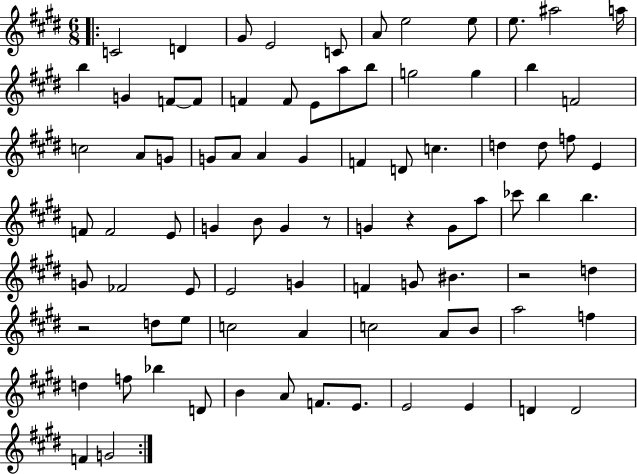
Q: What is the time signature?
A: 6/8